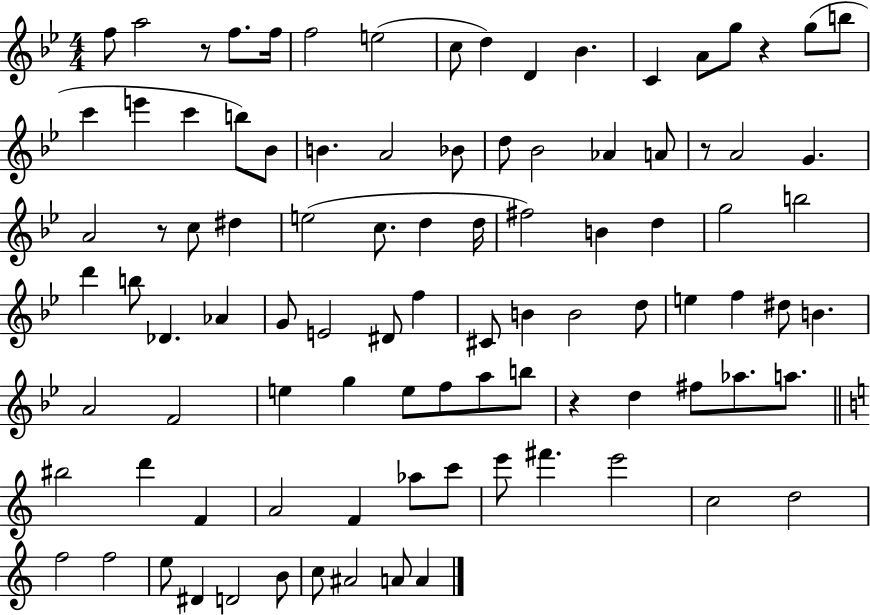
F5/e A5/h R/e F5/e. F5/s F5/h E5/h C5/e D5/q D4/q Bb4/q. C4/q A4/e G5/e R/q G5/e B5/e C6/q E6/q C6/q B5/e Bb4/e B4/q. A4/h Bb4/e D5/e Bb4/h Ab4/q A4/e R/e A4/h G4/q. A4/h R/e C5/e D#5/q E5/h C5/e. D5/q D5/s F#5/h B4/q D5/q G5/h B5/h D6/q B5/e Db4/q. Ab4/q G4/e E4/h D#4/e F5/q C#4/e B4/q B4/h D5/e E5/q F5/q D#5/e B4/q. A4/h F4/h E5/q G5/q E5/e F5/e A5/e B5/e R/q D5/q F#5/e Ab5/e. A5/e. B#5/h D6/q F4/q A4/h F4/q Ab5/e C6/e E6/e F#6/q. E6/h C5/h D5/h F5/h F5/h E5/e D#4/q D4/h B4/e C5/e A#4/h A4/e A4/q